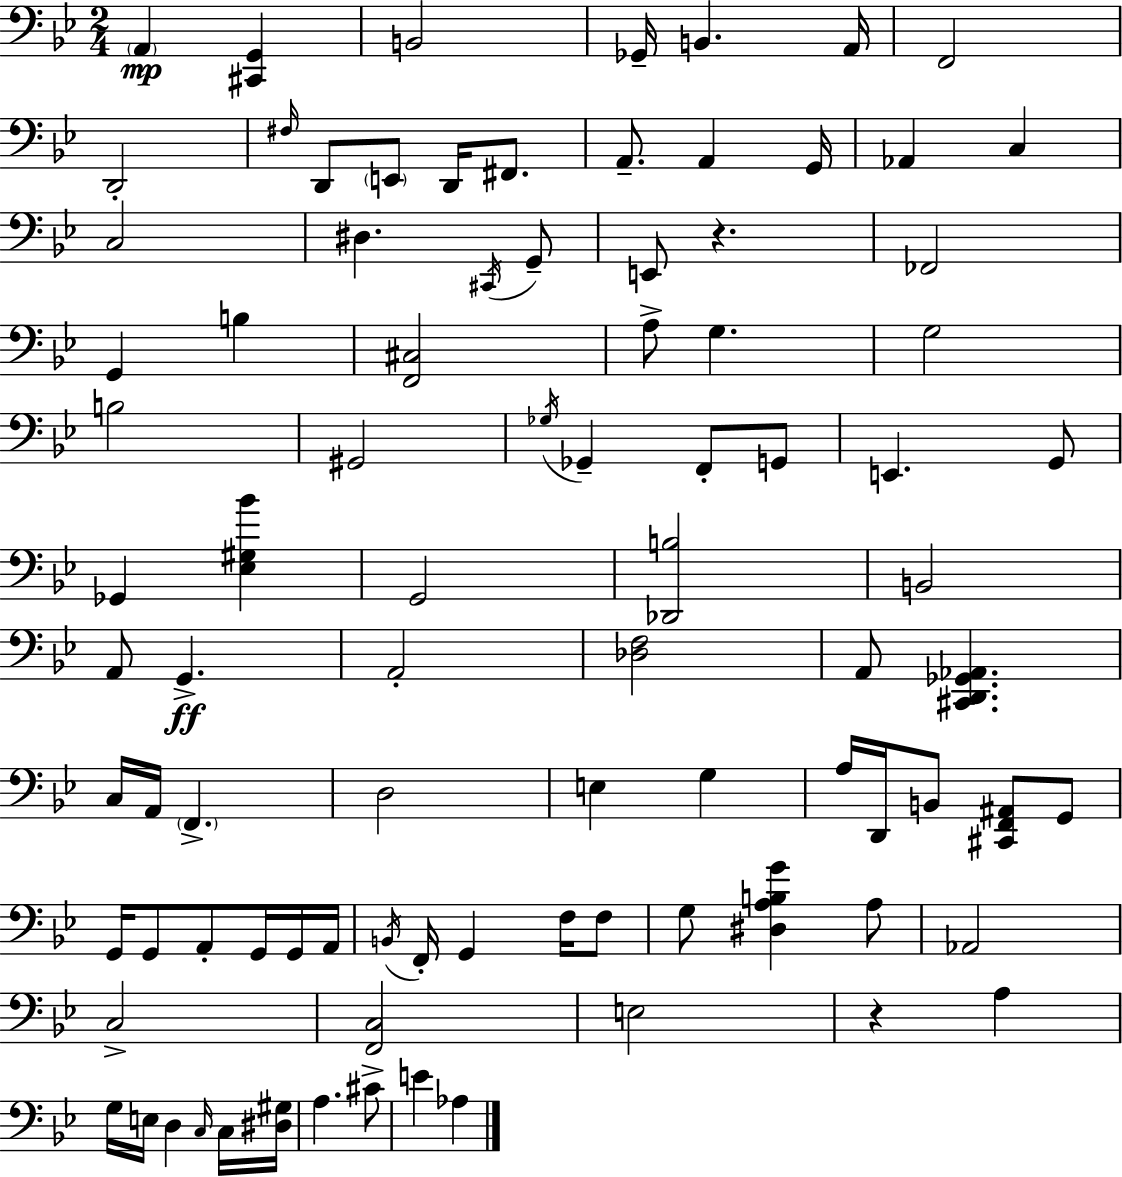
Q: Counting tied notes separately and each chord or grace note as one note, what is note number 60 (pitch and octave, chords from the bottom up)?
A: G2